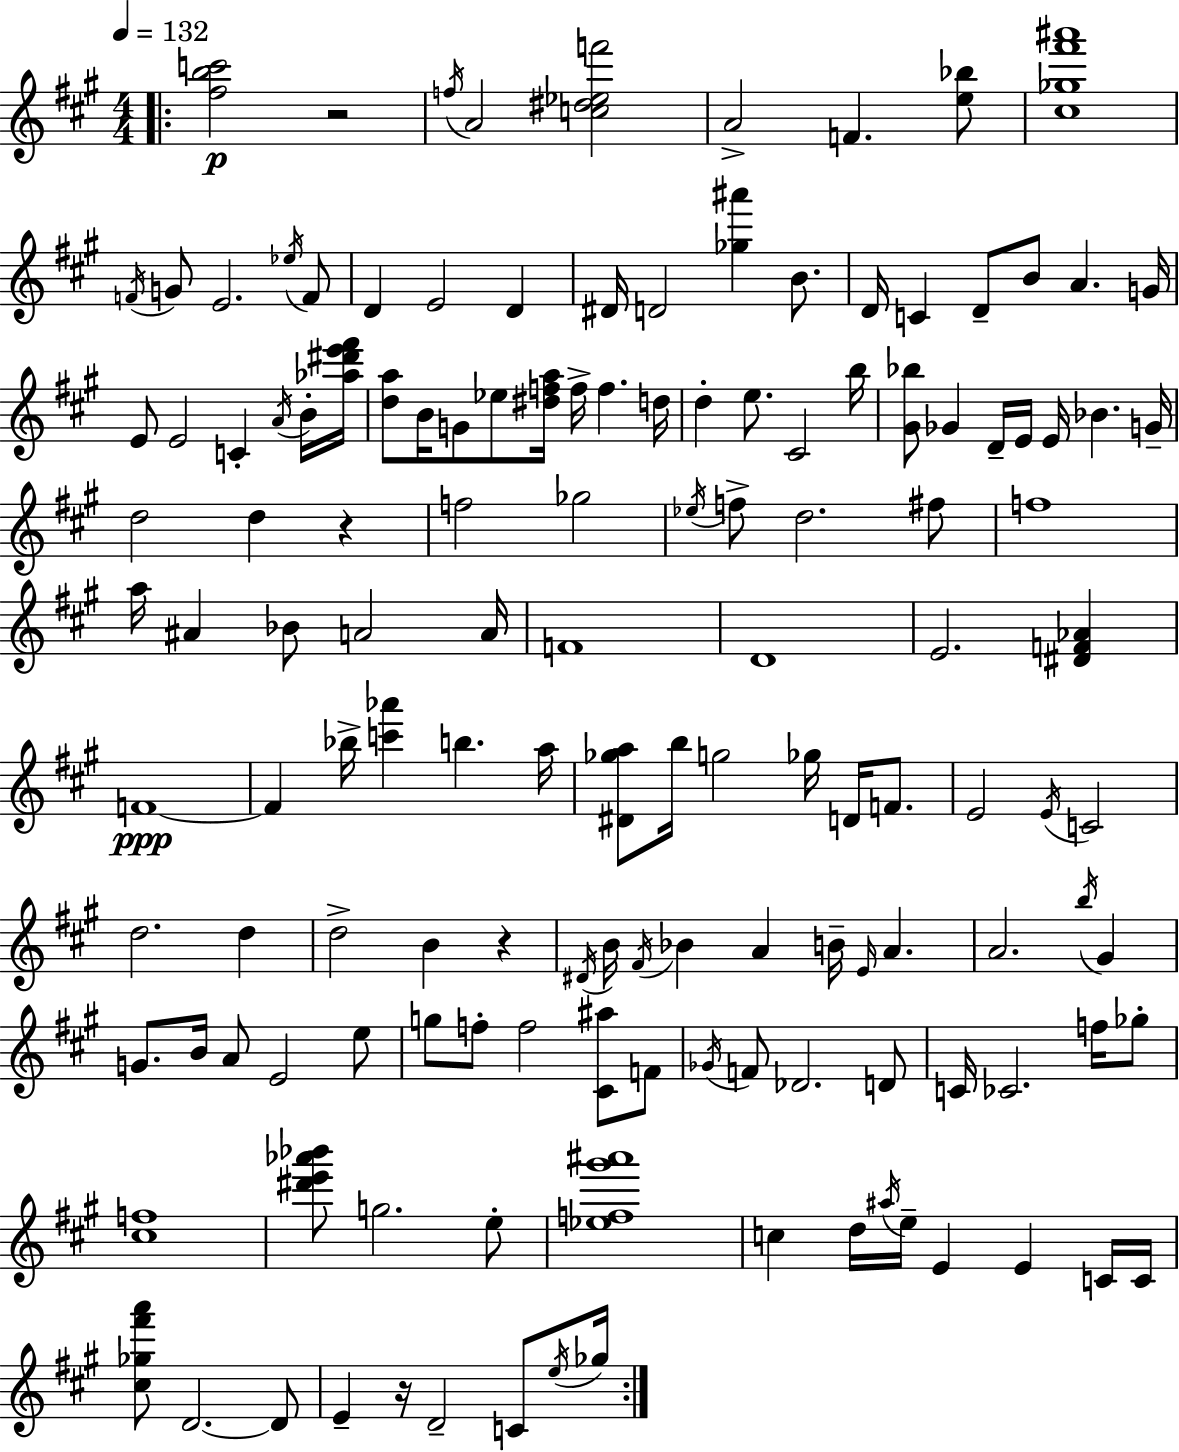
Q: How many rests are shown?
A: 4